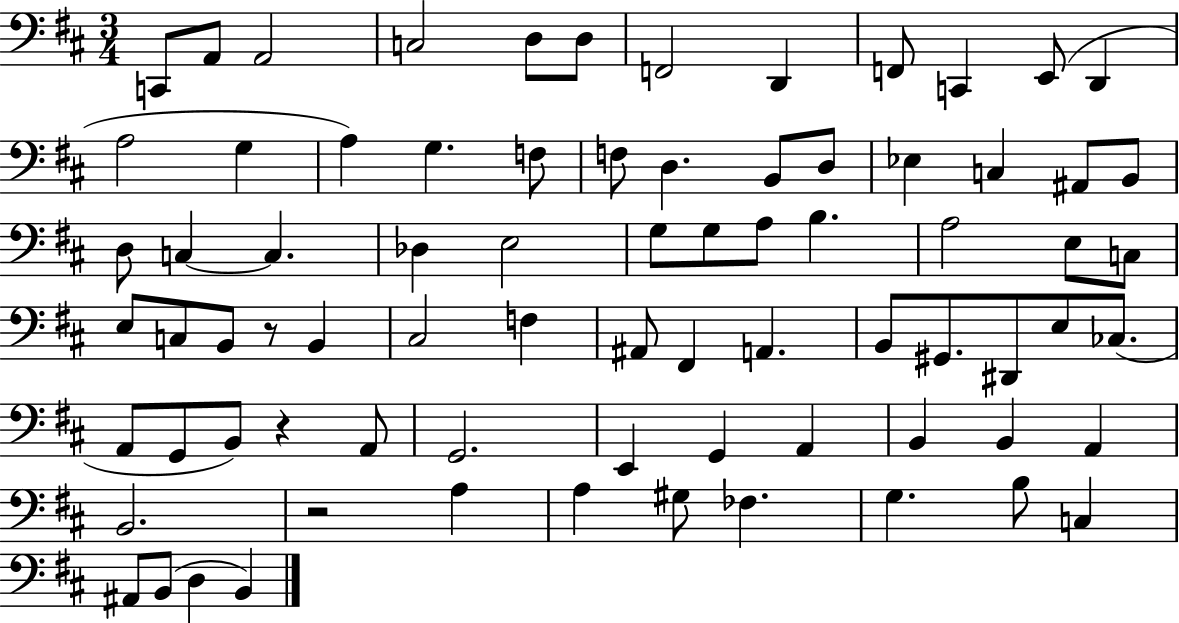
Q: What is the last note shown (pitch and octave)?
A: B2